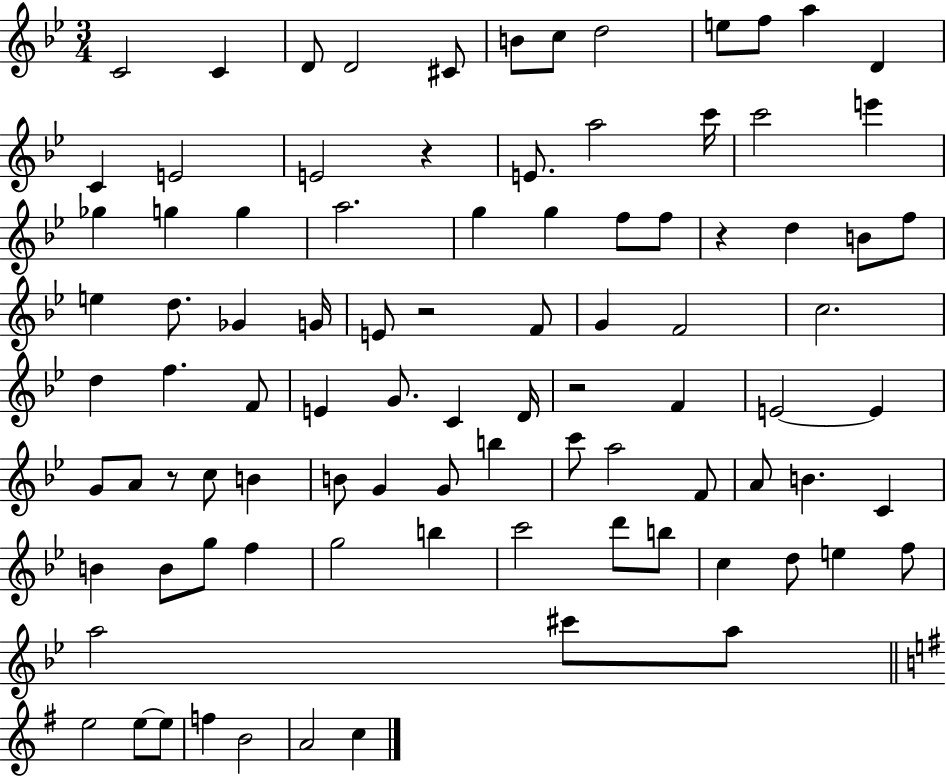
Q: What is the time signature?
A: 3/4